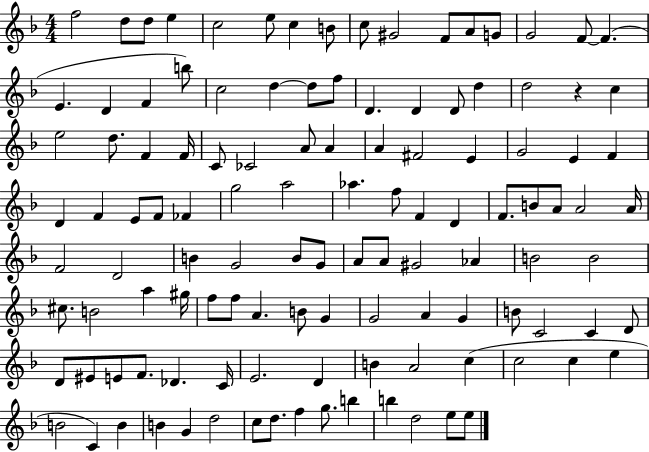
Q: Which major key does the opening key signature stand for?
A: F major